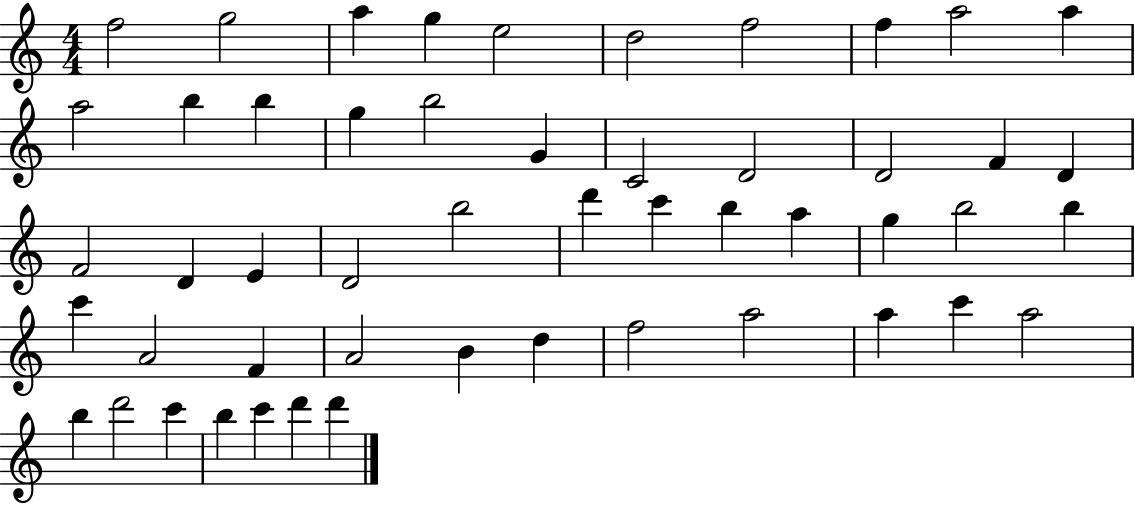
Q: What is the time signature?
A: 4/4